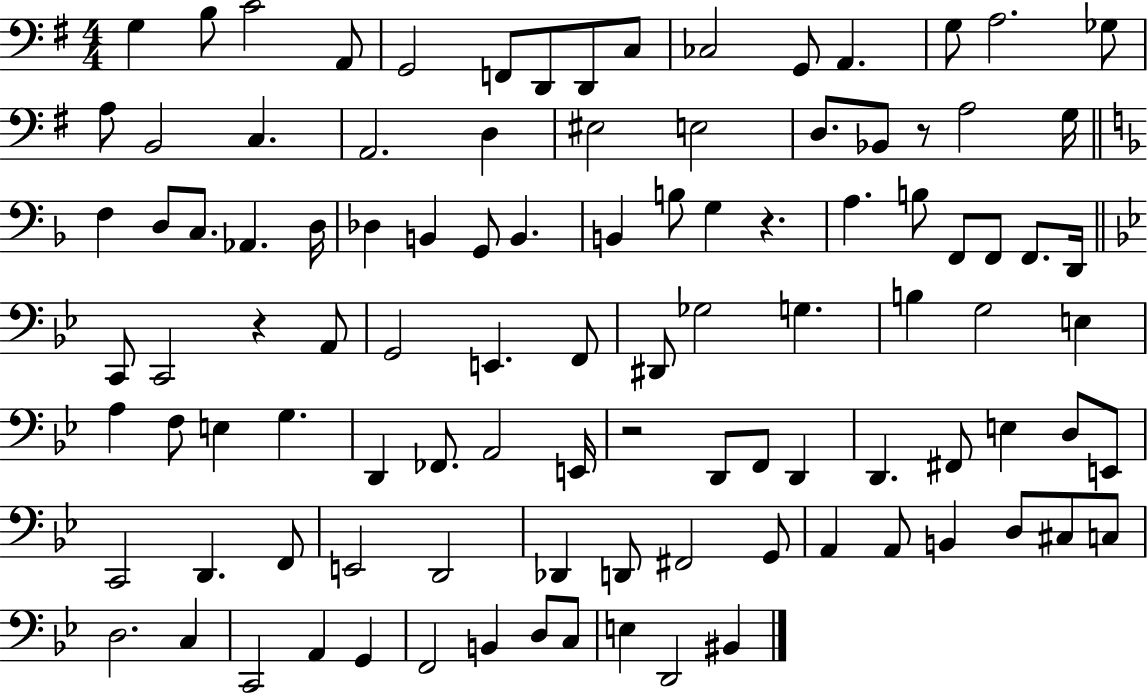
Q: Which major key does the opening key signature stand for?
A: G major